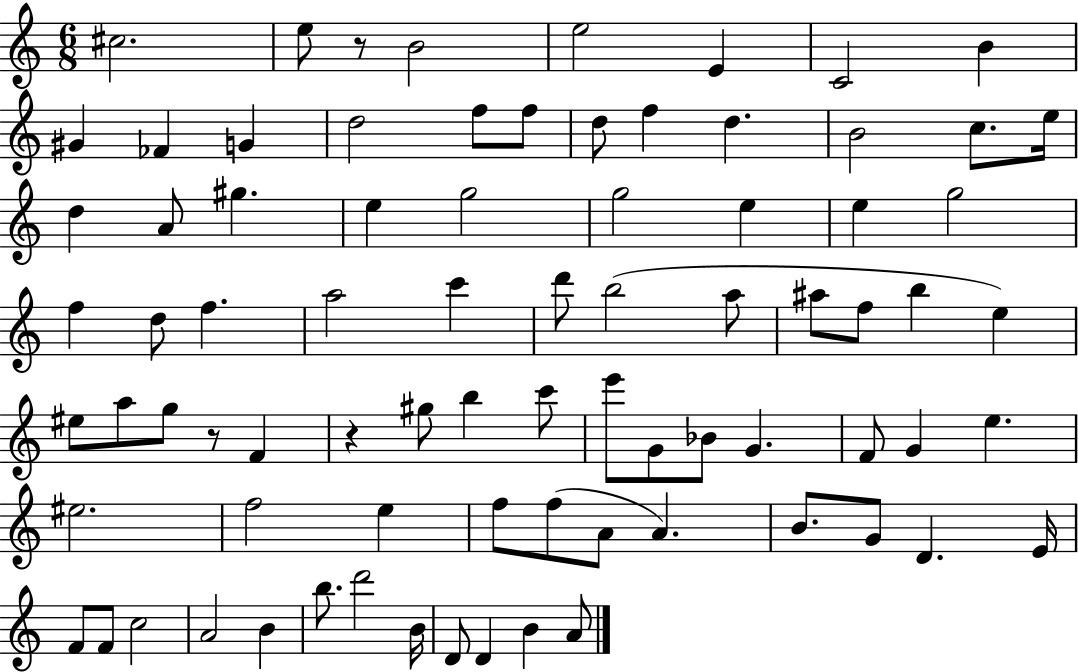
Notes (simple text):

C#5/h. E5/e R/e B4/h E5/h E4/q C4/h B4/q G#4/q Fb4/q G4/q D5/h F5/e F5/e D5/e F5/q D5/q. B4/h C5/e. E5/s D5/q A4/e G#5/q. E5/q G5/h G5/h E5/q E5/q G5/h F5/q D5/e F5/q. A5/h C6/q D6/e B5/h A5/e A#5/e F5/e B5/q E5/q E#5/e A5/e G5/e R/e F4/q R/q G#5/e B5/q C6/e E6/e G4/e Bb4/e G4/q. F4/e G4/q E5/q. E#5/h. F5/h E5/q F5/e F5/e A4/e A4/q. B4/e. G4/e D4/q. E4/s F4/e F4/e C5/h A4/h B4/q B5/e. D6/h B4/s D4/e D4/q B4/q A4/e